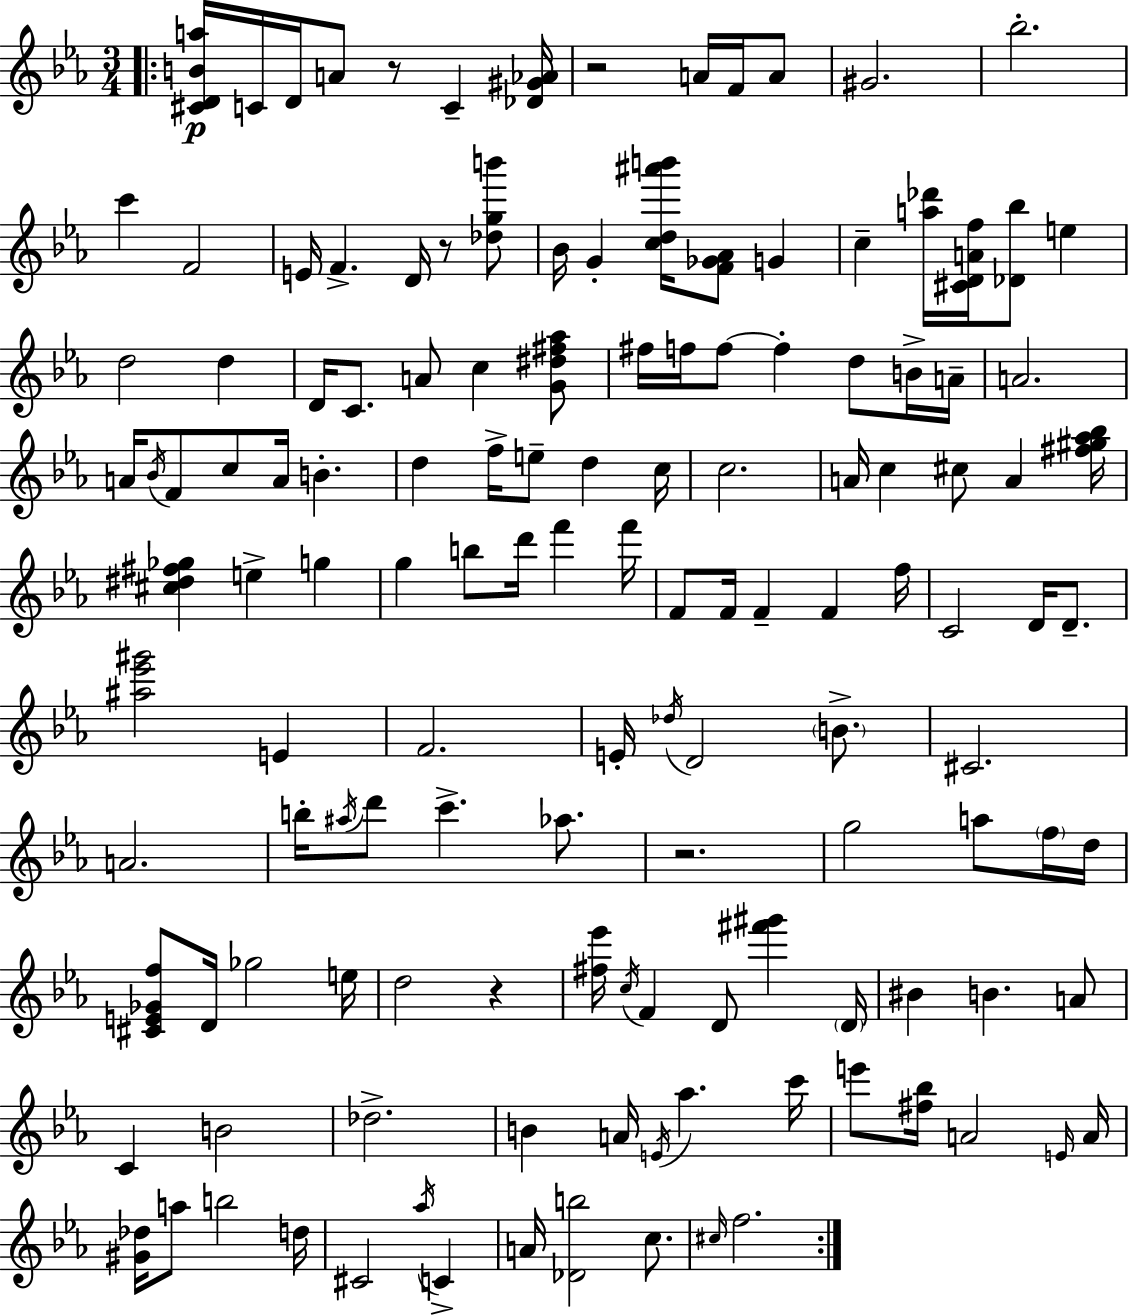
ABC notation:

X:1
T:
M:3/4
L:1/8
K:Cm
|: !p![^CD=B=a]/2 =C/2 D/2 =A z !tenuto!=C2 [_D^G_A]/2 | z4 =A/2 F/2 =A | ^G6 | .b6 |
c'2 F4 | =E/2 !accent!F3 D/2 z [_dg=b'] | B/2 .G2 [cd^a'=b']/2 [F_G_A] =G2 | !tenuto!c2 [=a_d']/2 [^C=D=Af]/2 [_Db] =e2 |
d4 d2 | D/2 C3/2 =A c2 [G^d^f_a] | ^f/2 =f/2 =f- .=f2 d !accent!=B/2 !tenuto!=A/2 | =A6 |
=A/2 {/B/2} F c =A/2 .=B3 | d2 !accent!f/2 !tenuto!=e d2 c/2 | c6 | =A/2 c2 ^c =A2 [^f^g_ab]/2 |
[^c^d^f_g]2 !accent!=e2 =g2 | g2 =b d'/2 f'2 f'/2 | F F/2 !tenuto!F2 F2 f/2 | C4 D/2 !tenuto!D3/2 |
[^ae'^g']4 =E2 | F6 | .=E/2 {/_d/2} =D4 !accent!=B3/2 | ^C6 |
=A6 | .=b/2 {/^a/2} d' !accent!c'3 _a3/2 | z6 | g4 =a f/2 d/2 |
[^C=E_Gf] D/2 _g4 =e/2 | d4 z2 | [^fe']/2 {/c/2} =F2 D [^f'^g']2 D/2 | ^B2 =B3 =A |
C2 =B4 | !accent!_d6 | =B2 =A/2 {/=E/2} _a3 c'/2 | =e' [^fb]/2 =A4 {=E/2} =A/2 |
[^G_d]/2 =a =b4 =d/2 | ^C4 {/a/2} !accent!=C2 | =A/2 [_D=b]4 c3/2 | {^c/2} f6 :|